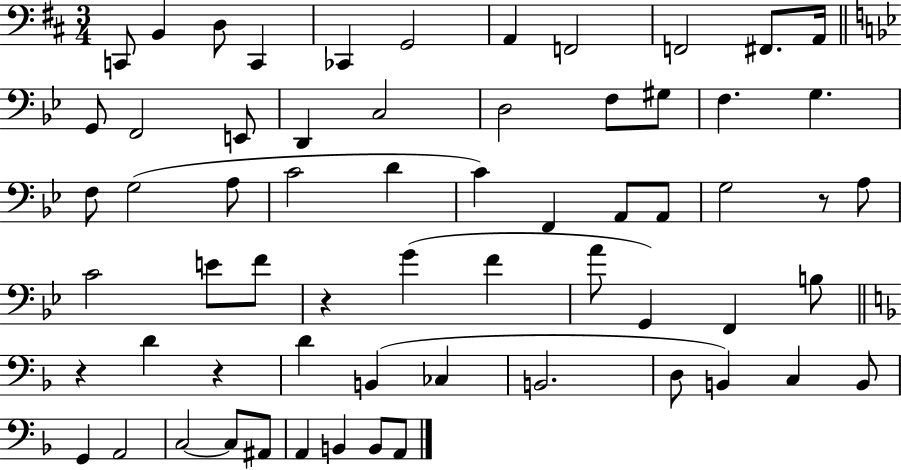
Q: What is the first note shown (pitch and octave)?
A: C2